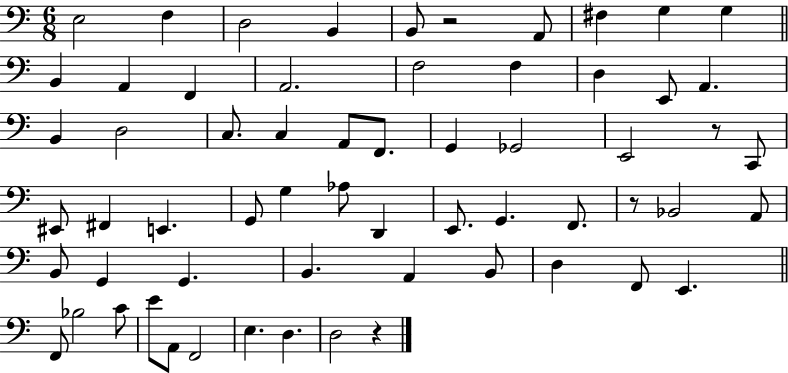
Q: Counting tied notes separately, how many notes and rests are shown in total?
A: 62